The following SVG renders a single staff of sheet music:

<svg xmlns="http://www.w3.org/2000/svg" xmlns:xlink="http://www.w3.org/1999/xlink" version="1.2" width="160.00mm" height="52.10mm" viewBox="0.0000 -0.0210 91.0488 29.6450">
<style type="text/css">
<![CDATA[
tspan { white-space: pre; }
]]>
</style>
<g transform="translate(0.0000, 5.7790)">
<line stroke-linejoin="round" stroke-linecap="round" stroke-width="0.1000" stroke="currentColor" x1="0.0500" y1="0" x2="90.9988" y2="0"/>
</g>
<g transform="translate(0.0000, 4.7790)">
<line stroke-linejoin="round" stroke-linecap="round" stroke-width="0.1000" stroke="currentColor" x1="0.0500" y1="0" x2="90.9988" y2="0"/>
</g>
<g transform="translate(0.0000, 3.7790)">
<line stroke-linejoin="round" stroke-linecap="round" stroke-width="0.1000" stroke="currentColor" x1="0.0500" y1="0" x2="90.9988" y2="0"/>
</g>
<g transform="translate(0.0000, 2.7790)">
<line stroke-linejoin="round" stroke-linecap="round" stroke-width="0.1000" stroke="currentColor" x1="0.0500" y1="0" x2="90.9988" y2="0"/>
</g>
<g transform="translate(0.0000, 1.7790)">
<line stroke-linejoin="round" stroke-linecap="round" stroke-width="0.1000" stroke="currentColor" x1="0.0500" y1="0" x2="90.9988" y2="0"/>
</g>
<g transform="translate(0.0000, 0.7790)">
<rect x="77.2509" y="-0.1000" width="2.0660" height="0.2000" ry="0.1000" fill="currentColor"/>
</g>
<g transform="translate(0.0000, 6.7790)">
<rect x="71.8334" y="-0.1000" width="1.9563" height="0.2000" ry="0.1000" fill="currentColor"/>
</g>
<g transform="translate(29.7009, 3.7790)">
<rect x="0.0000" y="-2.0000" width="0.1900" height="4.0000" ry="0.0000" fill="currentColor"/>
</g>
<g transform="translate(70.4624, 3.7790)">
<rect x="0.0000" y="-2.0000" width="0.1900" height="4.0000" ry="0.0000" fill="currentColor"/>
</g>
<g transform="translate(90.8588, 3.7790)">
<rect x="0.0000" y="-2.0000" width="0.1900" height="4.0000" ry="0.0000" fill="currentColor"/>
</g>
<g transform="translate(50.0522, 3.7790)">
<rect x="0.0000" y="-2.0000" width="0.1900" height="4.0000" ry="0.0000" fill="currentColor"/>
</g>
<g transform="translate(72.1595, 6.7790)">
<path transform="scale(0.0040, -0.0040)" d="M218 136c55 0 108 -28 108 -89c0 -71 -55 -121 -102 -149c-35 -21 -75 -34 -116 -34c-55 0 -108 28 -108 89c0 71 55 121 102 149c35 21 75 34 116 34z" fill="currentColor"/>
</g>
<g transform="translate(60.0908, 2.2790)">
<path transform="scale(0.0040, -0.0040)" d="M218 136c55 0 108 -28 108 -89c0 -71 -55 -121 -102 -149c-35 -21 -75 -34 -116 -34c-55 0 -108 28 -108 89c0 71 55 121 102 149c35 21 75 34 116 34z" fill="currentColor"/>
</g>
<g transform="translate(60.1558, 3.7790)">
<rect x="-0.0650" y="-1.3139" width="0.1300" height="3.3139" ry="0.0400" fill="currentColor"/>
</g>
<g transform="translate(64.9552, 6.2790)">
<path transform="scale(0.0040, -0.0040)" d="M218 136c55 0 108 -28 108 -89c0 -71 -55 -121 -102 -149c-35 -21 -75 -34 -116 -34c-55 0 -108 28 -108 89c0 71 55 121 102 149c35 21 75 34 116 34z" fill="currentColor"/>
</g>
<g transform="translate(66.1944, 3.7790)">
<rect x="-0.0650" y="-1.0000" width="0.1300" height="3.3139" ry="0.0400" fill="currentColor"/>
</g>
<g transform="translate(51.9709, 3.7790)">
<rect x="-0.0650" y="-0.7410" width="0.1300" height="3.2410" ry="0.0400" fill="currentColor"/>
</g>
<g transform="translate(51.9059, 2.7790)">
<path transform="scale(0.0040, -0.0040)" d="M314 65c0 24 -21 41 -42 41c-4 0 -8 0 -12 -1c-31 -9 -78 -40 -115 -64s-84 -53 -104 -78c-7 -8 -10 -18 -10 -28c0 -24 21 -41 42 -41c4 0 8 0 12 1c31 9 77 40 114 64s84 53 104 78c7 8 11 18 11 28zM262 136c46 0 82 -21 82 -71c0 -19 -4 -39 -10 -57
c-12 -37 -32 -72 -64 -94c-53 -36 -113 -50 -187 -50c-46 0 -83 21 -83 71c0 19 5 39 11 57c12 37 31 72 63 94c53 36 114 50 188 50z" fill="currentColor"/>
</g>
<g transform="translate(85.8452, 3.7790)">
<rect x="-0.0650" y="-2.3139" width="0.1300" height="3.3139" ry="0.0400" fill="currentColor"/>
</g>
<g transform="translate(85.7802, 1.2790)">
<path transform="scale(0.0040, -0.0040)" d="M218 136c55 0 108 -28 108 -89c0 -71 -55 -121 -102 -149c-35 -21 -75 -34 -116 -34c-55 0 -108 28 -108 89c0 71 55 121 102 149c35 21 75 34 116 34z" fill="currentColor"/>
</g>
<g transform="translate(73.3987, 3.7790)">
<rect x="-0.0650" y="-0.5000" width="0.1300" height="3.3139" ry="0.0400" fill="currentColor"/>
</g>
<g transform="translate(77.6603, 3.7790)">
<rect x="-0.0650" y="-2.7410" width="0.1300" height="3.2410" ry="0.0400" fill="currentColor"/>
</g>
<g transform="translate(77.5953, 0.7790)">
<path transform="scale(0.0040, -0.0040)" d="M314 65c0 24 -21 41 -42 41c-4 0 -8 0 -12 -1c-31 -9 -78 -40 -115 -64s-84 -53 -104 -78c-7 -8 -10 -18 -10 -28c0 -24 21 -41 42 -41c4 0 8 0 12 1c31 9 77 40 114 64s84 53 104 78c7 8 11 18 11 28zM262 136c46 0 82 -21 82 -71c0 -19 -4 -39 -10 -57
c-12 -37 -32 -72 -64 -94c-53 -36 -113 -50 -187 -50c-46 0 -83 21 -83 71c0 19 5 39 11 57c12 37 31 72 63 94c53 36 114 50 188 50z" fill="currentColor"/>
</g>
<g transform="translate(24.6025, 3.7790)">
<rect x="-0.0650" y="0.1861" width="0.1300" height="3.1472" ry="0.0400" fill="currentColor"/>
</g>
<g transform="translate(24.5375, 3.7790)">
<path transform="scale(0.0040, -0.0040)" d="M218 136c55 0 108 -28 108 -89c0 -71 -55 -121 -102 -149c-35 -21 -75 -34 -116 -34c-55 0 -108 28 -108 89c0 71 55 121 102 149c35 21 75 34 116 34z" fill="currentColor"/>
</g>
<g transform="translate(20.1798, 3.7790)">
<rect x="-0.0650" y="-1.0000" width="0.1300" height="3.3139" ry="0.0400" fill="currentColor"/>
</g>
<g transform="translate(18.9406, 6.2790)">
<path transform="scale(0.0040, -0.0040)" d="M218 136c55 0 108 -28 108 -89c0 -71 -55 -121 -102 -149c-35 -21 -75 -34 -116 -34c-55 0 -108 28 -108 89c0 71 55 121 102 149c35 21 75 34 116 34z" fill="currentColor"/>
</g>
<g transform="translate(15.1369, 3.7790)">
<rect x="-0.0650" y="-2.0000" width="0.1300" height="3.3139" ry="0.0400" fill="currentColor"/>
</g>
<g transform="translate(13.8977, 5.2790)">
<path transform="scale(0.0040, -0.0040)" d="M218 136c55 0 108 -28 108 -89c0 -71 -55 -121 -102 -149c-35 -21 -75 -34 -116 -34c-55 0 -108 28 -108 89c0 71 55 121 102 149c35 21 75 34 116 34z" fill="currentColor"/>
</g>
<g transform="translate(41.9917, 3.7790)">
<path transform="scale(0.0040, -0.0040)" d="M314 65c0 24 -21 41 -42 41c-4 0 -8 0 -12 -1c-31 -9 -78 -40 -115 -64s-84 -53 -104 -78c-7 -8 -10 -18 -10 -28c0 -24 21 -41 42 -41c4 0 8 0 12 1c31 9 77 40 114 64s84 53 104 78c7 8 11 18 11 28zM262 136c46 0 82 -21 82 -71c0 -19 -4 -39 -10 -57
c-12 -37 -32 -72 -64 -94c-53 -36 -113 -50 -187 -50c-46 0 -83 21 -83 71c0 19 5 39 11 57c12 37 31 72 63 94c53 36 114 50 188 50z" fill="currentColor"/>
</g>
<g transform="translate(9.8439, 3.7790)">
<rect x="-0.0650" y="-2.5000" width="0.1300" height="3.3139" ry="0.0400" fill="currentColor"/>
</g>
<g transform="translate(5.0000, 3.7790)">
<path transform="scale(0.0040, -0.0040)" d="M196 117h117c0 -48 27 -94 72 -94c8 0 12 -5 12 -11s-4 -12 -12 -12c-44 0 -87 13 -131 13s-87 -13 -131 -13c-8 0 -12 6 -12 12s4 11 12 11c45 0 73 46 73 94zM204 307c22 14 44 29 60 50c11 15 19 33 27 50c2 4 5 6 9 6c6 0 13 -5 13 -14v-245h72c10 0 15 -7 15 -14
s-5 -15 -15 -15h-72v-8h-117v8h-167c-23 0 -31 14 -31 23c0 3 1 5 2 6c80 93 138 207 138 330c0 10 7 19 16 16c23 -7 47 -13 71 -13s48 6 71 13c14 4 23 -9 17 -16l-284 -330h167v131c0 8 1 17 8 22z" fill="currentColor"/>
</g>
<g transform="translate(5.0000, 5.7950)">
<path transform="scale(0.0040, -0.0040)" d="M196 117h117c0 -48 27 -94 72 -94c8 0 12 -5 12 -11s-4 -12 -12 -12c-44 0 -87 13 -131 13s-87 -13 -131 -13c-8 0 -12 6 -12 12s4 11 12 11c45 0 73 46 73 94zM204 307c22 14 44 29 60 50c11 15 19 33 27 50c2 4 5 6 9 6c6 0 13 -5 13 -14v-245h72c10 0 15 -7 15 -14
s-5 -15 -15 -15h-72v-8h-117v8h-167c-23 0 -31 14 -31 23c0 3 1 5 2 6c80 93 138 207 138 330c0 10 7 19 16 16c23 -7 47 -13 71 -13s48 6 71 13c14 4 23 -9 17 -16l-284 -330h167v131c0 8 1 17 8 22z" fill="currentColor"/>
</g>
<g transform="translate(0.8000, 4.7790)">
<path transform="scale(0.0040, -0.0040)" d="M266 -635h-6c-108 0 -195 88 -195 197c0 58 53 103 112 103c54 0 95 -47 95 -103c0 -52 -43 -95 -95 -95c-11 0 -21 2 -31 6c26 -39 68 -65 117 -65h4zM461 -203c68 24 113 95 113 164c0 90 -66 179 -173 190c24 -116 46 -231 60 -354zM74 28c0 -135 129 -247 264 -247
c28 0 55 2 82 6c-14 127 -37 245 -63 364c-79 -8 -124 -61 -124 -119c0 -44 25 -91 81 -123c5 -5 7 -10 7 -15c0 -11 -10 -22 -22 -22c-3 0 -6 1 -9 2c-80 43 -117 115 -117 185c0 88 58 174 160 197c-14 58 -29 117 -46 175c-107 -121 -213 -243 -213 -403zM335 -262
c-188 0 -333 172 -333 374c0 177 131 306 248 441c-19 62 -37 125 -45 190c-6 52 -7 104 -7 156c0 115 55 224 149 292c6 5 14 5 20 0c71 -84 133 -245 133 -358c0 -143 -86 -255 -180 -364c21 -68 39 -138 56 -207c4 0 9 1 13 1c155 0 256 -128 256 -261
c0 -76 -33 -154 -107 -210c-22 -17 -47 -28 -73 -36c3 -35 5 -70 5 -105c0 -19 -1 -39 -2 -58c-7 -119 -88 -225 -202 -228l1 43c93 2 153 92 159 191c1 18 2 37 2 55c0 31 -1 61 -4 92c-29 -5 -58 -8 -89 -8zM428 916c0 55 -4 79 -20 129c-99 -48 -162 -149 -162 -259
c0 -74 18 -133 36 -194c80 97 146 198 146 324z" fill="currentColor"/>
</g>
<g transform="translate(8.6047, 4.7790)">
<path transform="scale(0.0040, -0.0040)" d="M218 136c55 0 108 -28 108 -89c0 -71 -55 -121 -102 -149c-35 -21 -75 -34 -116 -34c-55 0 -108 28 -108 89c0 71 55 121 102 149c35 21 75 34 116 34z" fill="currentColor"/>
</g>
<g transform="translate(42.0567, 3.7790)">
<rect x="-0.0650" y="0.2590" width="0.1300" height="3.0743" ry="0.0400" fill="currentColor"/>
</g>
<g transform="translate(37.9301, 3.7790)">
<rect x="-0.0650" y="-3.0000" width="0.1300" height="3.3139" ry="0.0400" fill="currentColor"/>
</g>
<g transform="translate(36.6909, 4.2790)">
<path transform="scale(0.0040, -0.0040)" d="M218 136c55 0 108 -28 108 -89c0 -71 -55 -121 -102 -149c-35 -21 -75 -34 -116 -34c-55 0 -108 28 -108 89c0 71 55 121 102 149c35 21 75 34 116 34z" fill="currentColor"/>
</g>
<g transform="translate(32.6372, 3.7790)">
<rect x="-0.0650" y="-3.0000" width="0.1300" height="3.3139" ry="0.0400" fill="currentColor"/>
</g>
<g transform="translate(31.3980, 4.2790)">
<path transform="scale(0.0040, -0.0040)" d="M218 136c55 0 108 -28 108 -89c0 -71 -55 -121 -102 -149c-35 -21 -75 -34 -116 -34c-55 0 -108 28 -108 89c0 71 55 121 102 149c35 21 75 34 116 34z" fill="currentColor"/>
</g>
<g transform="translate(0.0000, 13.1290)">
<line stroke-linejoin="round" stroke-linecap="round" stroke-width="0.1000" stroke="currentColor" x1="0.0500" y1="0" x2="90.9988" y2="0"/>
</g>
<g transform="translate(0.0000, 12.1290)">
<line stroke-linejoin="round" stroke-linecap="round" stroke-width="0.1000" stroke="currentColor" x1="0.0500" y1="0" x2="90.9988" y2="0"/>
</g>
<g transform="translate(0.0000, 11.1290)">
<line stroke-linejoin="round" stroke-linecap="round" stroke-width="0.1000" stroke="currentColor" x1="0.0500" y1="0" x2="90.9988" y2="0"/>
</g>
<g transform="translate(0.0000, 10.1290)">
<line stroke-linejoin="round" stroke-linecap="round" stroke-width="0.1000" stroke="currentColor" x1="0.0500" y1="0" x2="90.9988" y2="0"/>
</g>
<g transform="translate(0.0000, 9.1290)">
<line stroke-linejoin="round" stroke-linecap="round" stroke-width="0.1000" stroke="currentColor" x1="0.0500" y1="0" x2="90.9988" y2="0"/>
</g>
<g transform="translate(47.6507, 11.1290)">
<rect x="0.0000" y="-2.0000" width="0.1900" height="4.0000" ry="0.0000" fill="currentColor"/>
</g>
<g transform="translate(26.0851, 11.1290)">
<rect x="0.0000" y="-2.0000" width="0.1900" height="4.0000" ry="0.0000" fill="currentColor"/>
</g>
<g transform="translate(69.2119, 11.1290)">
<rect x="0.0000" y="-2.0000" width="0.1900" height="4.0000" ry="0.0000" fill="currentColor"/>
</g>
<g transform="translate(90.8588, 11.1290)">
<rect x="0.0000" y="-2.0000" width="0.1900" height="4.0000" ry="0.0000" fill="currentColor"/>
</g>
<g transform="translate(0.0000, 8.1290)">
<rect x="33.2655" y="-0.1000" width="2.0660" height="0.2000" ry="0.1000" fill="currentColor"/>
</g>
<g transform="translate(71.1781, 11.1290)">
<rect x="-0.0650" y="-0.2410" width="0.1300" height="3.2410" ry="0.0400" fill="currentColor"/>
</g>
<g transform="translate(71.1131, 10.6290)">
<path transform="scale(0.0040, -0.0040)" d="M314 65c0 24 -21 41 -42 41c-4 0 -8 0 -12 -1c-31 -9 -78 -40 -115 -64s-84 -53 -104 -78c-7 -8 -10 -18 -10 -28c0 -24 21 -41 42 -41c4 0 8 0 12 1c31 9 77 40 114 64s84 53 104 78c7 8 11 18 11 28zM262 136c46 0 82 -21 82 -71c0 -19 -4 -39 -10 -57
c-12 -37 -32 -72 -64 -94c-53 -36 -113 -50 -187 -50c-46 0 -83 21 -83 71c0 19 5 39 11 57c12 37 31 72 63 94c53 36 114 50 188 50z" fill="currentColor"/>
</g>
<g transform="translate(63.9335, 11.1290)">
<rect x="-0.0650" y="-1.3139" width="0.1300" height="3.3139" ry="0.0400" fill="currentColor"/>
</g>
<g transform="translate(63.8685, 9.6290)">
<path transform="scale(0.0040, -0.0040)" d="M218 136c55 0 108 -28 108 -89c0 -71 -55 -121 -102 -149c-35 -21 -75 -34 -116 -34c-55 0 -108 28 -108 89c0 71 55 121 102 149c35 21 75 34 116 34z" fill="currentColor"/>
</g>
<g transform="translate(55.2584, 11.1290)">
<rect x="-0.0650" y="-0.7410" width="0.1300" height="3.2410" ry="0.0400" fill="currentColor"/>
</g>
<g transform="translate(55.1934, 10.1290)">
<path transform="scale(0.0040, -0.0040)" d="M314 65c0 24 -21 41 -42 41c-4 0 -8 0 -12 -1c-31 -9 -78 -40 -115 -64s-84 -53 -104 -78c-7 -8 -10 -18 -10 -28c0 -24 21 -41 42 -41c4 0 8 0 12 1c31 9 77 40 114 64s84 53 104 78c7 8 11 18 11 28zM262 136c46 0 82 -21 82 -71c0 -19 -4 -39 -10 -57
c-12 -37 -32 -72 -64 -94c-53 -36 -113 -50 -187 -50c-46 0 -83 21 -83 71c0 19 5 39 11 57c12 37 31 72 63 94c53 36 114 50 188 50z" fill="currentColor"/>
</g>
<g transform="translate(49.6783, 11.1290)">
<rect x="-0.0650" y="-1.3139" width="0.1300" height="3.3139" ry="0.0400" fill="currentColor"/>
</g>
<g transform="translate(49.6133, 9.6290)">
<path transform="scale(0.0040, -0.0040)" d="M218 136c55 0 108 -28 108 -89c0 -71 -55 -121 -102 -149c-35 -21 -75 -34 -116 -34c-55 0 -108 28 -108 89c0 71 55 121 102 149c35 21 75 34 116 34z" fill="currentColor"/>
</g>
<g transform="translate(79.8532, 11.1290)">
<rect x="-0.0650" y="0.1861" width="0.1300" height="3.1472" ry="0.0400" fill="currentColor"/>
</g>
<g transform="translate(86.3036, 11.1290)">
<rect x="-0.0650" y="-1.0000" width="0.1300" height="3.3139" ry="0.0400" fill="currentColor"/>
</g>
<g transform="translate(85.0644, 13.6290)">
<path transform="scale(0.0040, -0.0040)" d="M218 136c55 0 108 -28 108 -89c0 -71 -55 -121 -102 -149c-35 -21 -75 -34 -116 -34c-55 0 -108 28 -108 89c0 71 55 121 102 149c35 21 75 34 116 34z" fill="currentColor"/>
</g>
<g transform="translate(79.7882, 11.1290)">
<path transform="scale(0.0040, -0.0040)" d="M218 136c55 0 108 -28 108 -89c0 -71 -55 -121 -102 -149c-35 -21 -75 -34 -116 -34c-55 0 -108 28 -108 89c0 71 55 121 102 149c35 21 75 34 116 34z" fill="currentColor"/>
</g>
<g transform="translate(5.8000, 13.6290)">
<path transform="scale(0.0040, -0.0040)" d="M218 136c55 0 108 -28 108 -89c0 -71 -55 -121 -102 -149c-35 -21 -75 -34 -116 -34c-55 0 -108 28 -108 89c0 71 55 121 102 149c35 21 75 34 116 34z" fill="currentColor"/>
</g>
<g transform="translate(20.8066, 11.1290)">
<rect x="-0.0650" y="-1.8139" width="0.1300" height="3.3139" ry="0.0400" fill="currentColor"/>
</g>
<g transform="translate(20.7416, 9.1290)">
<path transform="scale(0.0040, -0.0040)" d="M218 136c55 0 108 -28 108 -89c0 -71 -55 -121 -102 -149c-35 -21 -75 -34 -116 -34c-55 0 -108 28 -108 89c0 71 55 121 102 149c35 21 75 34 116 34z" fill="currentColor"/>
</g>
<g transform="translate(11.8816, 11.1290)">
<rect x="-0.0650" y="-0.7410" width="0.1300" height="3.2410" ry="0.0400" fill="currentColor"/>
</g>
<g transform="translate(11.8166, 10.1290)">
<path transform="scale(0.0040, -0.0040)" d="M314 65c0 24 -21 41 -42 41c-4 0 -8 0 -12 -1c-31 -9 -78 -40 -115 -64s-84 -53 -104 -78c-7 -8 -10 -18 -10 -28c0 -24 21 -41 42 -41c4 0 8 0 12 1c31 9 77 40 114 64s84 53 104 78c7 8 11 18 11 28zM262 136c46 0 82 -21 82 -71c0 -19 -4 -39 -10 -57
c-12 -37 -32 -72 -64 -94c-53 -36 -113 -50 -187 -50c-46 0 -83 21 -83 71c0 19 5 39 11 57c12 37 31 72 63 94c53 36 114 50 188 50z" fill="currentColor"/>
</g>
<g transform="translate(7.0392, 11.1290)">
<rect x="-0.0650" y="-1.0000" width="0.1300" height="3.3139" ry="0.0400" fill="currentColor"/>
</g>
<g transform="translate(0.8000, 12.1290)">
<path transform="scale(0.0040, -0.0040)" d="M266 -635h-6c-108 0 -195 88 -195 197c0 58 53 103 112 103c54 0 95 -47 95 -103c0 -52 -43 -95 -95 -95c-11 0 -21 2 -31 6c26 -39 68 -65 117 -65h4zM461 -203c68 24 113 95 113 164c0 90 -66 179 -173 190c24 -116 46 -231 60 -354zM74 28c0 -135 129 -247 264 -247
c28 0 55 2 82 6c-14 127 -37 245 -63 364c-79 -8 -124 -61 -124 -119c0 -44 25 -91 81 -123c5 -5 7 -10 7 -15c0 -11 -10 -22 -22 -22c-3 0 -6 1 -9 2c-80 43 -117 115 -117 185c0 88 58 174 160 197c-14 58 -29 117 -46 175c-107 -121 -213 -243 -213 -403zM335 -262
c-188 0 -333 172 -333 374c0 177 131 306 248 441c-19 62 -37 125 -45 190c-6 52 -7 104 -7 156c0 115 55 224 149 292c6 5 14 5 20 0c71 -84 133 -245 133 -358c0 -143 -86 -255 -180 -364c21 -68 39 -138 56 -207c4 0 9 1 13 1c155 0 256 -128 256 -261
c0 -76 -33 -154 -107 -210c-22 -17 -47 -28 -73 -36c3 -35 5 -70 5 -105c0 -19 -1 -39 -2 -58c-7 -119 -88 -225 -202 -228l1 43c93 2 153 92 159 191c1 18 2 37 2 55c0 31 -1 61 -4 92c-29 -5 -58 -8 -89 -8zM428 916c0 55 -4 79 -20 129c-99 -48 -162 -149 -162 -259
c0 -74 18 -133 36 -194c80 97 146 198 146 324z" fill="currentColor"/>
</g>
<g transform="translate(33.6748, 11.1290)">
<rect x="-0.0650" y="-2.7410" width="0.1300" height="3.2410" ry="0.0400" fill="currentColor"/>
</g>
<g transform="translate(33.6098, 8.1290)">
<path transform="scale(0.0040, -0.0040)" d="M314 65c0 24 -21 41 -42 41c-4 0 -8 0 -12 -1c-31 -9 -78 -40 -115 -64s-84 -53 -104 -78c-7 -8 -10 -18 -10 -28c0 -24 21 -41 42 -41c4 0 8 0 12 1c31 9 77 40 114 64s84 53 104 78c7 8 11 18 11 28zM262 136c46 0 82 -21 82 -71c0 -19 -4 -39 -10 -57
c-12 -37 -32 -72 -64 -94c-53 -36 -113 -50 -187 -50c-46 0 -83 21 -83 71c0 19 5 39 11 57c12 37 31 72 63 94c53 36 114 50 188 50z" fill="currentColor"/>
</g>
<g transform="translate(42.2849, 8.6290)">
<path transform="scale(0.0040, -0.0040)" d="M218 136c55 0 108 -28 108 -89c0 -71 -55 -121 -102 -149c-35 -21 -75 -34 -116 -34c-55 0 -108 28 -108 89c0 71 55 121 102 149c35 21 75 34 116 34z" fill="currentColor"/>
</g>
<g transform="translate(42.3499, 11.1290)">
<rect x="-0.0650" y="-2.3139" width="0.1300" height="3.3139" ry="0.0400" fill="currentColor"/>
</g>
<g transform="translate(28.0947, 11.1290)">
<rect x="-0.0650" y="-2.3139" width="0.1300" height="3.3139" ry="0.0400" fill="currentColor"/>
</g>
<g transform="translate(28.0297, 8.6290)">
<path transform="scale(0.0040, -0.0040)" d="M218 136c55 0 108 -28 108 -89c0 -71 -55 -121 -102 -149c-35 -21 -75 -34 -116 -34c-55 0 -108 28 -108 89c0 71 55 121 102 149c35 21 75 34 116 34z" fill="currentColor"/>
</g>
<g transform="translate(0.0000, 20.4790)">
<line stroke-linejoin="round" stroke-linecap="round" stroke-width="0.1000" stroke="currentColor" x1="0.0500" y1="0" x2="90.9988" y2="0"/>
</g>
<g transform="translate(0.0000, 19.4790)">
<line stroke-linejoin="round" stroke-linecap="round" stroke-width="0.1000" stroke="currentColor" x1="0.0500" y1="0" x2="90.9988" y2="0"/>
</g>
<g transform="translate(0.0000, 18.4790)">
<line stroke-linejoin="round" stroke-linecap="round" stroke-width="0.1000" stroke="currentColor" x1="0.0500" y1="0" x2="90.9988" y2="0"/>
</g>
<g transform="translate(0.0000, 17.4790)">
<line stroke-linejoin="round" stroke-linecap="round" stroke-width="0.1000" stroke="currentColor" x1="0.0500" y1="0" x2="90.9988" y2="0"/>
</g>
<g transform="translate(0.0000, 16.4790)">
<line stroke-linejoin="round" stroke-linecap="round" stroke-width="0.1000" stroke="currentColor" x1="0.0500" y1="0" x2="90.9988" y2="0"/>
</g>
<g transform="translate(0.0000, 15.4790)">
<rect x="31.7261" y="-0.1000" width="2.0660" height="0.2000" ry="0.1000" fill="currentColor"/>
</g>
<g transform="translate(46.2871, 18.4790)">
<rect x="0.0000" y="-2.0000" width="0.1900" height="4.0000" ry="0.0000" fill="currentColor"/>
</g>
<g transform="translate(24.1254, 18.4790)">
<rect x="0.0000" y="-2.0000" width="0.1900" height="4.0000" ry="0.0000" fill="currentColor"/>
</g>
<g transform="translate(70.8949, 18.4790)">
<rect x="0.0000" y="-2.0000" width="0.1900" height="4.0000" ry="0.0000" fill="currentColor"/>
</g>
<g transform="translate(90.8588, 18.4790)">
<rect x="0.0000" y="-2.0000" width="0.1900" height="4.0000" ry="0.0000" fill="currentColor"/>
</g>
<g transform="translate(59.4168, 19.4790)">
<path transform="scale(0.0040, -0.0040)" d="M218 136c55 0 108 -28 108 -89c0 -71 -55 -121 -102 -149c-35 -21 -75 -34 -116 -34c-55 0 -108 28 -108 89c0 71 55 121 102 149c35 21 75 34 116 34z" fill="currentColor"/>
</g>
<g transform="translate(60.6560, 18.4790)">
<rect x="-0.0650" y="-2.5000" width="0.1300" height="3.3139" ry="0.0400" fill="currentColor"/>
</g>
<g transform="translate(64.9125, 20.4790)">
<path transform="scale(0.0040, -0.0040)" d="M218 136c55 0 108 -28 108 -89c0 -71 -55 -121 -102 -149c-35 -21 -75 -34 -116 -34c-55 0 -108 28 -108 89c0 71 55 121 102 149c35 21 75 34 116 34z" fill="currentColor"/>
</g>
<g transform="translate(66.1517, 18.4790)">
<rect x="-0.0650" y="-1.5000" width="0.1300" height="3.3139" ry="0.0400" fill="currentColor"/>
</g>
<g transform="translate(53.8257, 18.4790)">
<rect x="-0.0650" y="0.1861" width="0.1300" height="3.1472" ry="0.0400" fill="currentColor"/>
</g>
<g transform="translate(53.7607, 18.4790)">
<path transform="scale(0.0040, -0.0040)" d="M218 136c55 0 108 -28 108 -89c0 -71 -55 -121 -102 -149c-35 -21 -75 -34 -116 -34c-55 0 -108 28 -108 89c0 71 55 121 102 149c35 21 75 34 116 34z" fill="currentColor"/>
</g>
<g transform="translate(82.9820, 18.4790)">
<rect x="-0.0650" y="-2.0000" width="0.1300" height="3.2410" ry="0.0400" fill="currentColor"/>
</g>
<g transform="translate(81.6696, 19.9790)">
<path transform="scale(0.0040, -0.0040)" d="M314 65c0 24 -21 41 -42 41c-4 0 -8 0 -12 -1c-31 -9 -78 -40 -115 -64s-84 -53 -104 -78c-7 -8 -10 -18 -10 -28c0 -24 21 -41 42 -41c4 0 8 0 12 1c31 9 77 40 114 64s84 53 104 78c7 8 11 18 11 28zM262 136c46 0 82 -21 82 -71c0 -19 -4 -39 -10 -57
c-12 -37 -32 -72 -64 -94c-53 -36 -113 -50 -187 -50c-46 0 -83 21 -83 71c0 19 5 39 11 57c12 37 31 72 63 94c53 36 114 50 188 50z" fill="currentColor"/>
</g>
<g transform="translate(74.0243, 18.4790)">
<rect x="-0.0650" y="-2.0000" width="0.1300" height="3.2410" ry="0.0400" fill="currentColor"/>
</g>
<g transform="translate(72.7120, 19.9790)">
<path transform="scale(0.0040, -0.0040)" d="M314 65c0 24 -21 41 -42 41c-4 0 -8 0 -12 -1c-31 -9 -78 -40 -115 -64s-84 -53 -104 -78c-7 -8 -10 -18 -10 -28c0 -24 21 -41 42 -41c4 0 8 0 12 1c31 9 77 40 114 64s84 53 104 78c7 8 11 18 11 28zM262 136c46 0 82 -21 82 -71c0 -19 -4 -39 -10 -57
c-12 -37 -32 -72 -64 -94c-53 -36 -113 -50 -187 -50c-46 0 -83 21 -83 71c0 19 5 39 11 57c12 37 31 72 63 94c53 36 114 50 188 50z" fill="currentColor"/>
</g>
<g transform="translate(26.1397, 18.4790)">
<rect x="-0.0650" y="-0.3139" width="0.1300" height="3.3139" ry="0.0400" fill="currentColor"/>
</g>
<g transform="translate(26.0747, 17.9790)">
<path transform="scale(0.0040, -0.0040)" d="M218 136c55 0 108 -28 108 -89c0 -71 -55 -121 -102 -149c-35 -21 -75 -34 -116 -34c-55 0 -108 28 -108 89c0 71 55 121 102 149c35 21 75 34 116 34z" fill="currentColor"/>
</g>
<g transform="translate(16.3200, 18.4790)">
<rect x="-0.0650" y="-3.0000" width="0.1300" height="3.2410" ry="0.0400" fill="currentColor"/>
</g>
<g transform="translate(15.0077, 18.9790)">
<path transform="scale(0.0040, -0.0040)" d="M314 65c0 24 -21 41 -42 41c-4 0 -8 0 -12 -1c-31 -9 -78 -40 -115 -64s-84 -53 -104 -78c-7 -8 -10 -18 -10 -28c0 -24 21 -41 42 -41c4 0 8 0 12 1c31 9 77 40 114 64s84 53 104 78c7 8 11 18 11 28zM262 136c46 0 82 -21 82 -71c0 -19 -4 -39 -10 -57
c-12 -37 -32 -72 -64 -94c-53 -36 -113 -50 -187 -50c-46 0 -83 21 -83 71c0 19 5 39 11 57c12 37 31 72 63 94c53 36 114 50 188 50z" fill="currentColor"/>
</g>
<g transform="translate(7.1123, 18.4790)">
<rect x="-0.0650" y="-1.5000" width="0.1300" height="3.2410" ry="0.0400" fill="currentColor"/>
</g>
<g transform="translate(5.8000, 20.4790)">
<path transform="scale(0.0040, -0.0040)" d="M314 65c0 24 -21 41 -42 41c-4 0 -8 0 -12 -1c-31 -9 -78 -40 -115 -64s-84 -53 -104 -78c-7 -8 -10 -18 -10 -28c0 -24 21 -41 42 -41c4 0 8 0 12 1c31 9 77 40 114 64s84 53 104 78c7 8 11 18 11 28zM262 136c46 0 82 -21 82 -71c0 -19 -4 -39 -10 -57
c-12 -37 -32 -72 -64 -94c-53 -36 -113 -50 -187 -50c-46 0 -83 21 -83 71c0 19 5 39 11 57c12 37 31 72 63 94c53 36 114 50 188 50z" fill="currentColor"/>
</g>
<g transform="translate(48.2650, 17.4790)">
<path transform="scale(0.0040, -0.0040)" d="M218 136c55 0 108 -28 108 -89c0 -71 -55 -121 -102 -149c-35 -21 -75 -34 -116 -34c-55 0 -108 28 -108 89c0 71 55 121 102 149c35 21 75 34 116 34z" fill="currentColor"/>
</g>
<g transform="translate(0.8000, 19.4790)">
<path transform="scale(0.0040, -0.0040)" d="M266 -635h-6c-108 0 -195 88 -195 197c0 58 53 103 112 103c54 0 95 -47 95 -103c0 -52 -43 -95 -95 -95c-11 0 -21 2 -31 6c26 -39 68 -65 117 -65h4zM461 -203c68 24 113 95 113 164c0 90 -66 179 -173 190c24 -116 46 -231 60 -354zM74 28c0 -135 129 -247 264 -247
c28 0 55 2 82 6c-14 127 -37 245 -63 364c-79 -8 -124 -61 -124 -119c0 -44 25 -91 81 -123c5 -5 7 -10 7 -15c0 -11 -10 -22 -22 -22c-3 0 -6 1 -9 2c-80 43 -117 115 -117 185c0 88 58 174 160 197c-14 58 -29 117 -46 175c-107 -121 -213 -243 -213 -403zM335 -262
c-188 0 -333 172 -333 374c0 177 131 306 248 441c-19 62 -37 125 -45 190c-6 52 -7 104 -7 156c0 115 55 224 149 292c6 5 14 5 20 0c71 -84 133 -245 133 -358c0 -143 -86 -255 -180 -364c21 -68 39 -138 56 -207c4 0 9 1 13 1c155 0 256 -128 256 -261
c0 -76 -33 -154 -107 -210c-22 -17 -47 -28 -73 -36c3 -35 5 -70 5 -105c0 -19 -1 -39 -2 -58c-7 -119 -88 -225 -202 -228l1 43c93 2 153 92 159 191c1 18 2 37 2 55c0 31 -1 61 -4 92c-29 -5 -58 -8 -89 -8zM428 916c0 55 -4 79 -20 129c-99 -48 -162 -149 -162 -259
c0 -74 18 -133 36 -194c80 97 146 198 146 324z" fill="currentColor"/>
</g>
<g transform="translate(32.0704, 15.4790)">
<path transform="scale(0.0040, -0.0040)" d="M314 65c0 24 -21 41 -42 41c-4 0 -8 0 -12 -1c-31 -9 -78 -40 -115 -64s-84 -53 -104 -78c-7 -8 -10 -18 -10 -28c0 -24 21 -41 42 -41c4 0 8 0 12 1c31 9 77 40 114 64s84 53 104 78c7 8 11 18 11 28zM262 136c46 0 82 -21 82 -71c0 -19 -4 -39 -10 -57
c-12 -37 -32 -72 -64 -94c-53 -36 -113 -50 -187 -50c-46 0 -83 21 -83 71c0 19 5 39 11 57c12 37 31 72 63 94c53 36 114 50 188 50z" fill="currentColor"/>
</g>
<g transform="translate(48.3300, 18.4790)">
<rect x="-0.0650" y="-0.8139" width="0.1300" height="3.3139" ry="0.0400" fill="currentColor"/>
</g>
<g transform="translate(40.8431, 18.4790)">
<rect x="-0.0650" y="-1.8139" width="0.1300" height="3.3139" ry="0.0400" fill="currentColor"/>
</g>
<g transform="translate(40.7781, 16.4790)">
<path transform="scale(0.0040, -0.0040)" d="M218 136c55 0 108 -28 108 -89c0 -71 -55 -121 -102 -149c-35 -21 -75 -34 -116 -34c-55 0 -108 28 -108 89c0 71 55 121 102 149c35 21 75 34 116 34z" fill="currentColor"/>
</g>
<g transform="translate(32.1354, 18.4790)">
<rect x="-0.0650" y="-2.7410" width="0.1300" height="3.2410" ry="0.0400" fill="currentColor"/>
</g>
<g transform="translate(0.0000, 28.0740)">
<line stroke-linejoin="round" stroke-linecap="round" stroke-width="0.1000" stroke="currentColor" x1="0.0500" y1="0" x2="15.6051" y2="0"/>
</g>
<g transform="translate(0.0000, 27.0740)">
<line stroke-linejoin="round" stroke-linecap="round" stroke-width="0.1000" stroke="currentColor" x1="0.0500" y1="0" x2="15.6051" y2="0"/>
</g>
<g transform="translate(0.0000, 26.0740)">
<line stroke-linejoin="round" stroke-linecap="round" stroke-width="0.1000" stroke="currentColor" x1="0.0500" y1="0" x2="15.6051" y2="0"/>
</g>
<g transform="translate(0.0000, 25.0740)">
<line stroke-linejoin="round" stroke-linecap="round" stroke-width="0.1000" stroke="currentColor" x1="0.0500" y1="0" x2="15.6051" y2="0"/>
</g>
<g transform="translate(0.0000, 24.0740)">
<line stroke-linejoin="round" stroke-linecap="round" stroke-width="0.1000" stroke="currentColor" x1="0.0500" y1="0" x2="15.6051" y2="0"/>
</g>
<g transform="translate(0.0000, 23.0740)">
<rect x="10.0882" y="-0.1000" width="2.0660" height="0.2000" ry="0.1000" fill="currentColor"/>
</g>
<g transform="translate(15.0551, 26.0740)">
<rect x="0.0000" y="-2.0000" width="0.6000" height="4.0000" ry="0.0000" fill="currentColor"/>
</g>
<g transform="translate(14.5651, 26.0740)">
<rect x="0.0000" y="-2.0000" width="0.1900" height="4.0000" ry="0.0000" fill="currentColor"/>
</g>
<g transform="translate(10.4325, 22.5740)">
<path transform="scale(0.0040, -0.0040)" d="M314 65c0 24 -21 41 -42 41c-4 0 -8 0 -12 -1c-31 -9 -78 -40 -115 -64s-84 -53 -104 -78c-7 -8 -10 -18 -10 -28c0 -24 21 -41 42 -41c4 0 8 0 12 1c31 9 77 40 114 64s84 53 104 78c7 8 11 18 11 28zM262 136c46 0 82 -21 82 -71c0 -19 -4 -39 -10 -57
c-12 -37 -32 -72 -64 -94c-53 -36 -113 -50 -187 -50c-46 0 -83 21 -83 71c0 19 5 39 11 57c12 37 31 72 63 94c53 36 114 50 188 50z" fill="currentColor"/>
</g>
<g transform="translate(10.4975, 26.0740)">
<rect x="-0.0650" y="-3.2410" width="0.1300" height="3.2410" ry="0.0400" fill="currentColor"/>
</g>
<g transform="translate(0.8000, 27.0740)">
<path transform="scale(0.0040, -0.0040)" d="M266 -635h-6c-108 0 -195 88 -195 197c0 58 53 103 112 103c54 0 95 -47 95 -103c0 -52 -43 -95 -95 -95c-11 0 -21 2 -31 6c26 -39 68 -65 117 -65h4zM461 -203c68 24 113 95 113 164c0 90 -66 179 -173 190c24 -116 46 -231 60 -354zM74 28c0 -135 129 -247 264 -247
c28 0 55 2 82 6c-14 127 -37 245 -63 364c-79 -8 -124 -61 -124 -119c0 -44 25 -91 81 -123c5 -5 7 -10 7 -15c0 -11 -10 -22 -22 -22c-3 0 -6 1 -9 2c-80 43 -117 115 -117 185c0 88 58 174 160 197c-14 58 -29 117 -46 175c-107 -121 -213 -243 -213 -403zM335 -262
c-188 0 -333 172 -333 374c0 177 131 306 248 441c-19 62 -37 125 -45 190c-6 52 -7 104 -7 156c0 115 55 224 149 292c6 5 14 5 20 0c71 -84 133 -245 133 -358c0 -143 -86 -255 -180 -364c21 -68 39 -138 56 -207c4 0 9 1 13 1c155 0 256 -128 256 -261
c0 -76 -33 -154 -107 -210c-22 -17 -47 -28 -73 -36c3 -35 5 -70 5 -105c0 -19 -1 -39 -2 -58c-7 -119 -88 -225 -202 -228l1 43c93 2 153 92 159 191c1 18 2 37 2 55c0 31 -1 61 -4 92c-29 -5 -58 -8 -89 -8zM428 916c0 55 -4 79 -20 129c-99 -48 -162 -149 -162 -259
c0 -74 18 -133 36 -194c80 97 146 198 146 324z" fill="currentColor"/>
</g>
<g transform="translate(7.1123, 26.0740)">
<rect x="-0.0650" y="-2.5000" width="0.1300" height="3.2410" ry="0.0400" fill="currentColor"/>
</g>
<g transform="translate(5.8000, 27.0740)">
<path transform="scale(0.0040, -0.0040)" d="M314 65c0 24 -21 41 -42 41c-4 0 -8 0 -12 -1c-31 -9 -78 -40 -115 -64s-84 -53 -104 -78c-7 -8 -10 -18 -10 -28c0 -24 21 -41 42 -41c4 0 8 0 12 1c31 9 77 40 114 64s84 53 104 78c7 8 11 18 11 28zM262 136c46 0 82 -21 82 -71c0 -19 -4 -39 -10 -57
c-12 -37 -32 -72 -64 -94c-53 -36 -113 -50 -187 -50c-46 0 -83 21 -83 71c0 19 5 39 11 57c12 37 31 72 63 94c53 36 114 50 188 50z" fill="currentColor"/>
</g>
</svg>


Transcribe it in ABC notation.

X:1
T:
M:4/4
L:1/8
K:C
G2 F2 D2 B2 | A2 A2 B4 | d4 e2 D2 | C2 a4 g2 |
D2 d4 f2 | g2 a4 g2 | e2 d4 e2 | c4 B2 D2 |
E4 A4 | c2 a4 f2 | d2 B2 G2 E2 | F4 F4 |
G4 b4 |]